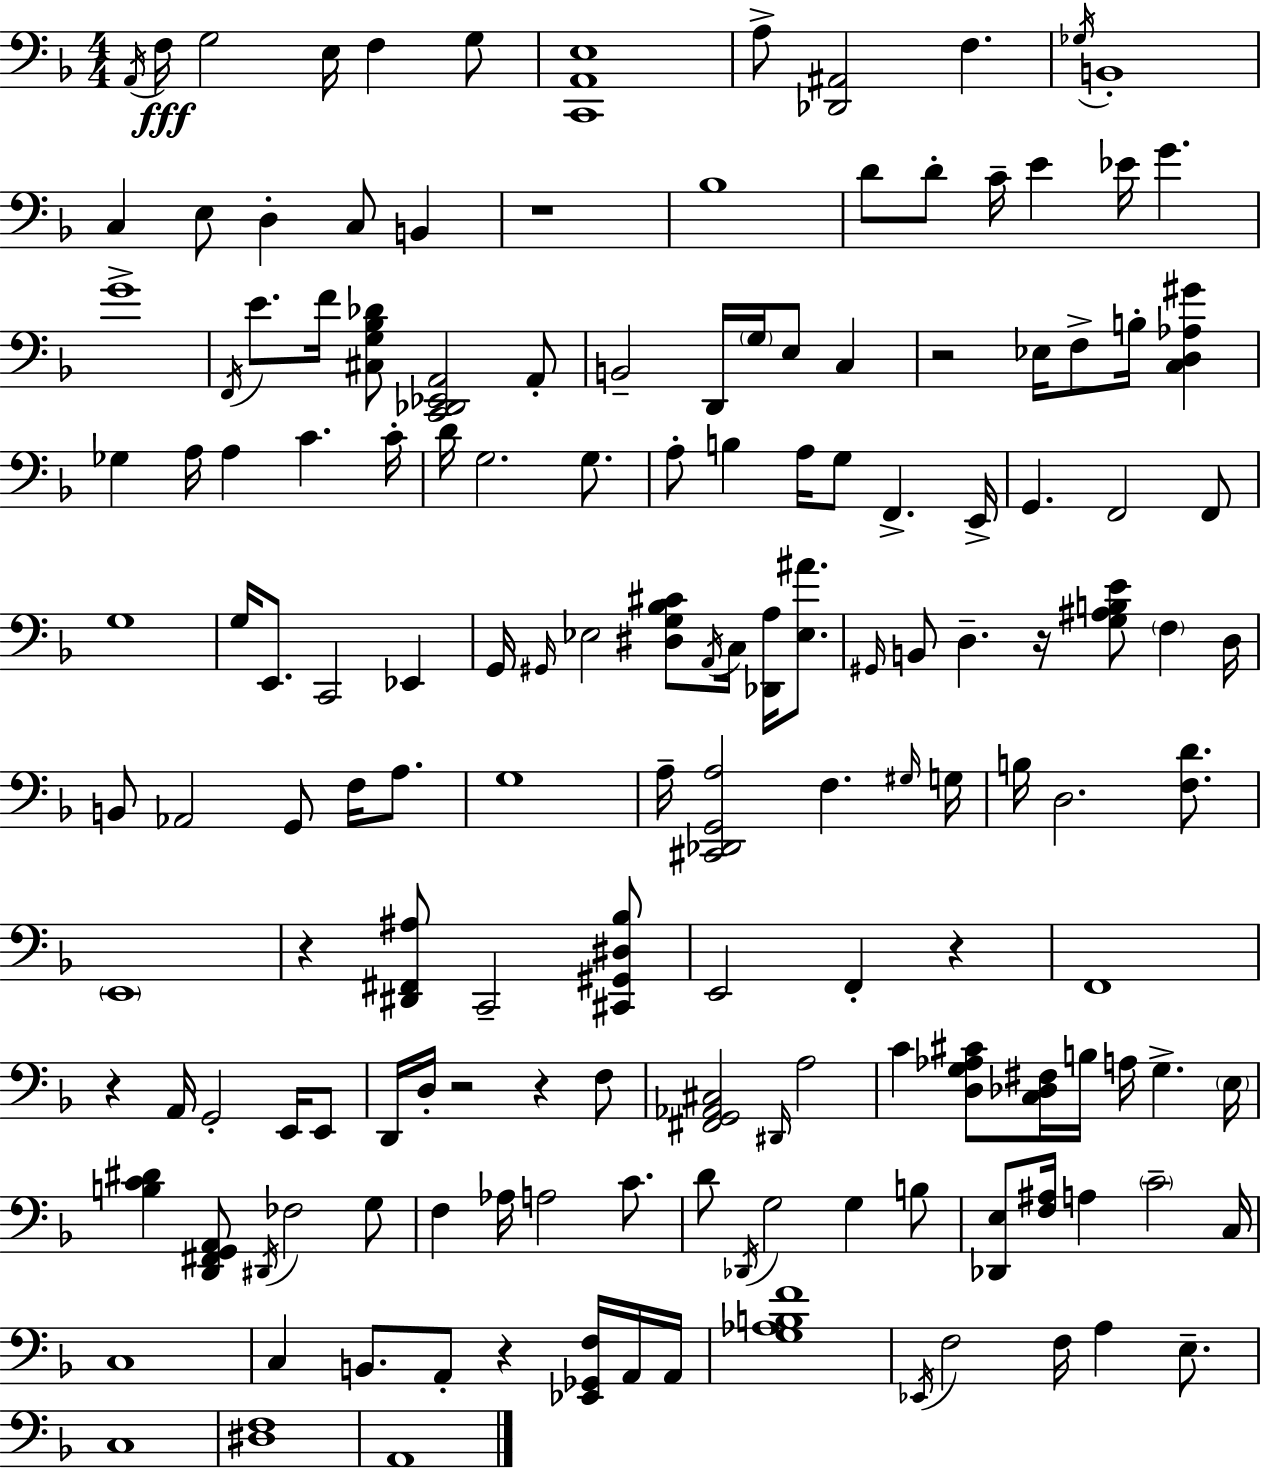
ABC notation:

X:1
T:
M:4/4
L:1/8
K:F clef=bass
{/A,,/2} !fff!F,/2 G,4 E,/2 F,2 G, | [C,,A,,E,]8 | !accent!A, [_D,,^A,,]4 F,3 | {/_G,/2} .=B,,8 |
C,2 E, .D,2 C, =B,,2 | z8 | B,8 | D .D !tenuto!C/2 E2 _E/2 G3 |
!accent!G8 | {/F,,/2} E3/2 F/2 [^C,G,B,_D] [=C,,_D,,_E,,A,,]4 .A,, | !tenuto!=B,,4 D,,/2 G,/2 E, C,2 | z4 _E,/2 !accent!F, .=B,/2 [C,D,_A,^G]2 |
_G,2 A,/2 A,2 C3 .C/2 | D/2 G,6 G,3/2 | .A, =B,2 A,/2 G, !accent!F,,3 !accent!E,,/2 | G,,3 F,,4 F,, |
G,8 | G,/2 E,,3/2 C,,4 _E,,2 | G,,/2 {^G,,/2} _E,4 [^D,=G,B,^C] {/A,,/2} =C,/2 [_D,,A,]/2 [_E,^A]3/2 | {^G,,/2} =B,, !tenuto!D,3 z/2 [=G,^A,=B,E] F,2 D,/2 |
=B,, _A,,4 G,, F,/2 =A,3/2 | G,8 | !tenuto!A,/2 [^C,,_D,,G,,A,]4 F,3 {^G,/2} =G,/2 | =B,/2 D,6 [F,D]3/2 |
E,,8 | z2 [^D,,^F,,^A,] !tenuto!C,,4 [^C,,^G,,^D,B,] | E,,4 .F,,2 z2 | F,,8 |
z2 A,,/2 .G,,4 E,,/2 E,, | D,,/2 .D,/2 z4 z2 F, | [^F,,G,,_A,,^C,]4 {^D,,/2} =A,4 | C2 [D,G,_A,^C] [=C,_D,^F,]/2 =B,/2 =A,/2 !accent!G,3 E,/2 |
[=B,C^D]2 [=D,,^F,,G,,A,,] {/^D,,/2} _F,4 G, | F,2 _A,/2 =A,4 C3/2 | D {/_D,,/2} G,4 G,2 =B, | [_D,,E,] [F,^A,]/2 =A,2 !tenuto!C4 C,/2 |
C,8 | C,2 =B,,3/2 .A,, z2 [_E,,_G,,F,]/2 A,,/2 A,,/2 | [G,_A,=B,F]8 | {/_E,,/2} F,4 F,/2 A,2 !tenuto!=E,3/2 |
C,8 | [^D,F,]8 | A,,8 |]